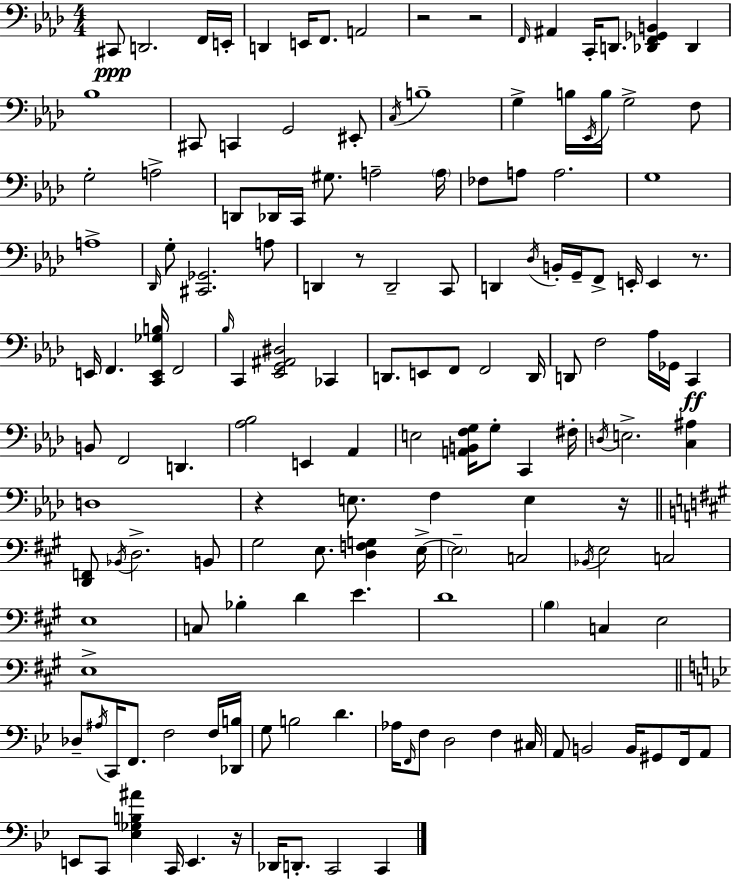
{
  \clef bass
  \numericTimeSignature
  \time 4/4
  \key aes \major
  cis,8\ppp d,2. f,16 e,16-. | d,4 e,16 f,8. a,2 | r2 r2 | \grace { f,16 } ais,4 c,16-. d,8. <des, f, ges, b,>4 des,4 | \break bes1 | cis,8 c,4 g,2 eis,8-. | \acciaccatura { c16 } b1-- | g4-> b16 \acciaccatura { ees,16 } b16 g2-> f8 | \break g2-. a2-> | d,8 des,16 c,16 gis8. a2-- \parenthesize a16 | fes8 a8 a2. | g1 | \break a1-> | \grace { des,16 } g8-. <cis, ges,>2. a8 | d,4 r8 d,2-- c,8 | d,4 \acciaccatura { des16 } b,16-. g,16-- f,8-> e,16-. e,4 r8. | \break e,16 f,4. <c, e, ges b>16 f,2 | \grace { bes16 } c,4 <ees, g, ais, dis>2 ces,4 | d,8. e,8 f,8 f,2 d,16 | d,8 f2 aes16 ges,16 c,4\ff | \break b,8 f,2 d,4. | <aes bes>2 e,4 aes,4 | e2 <a, b, f g>16 g8-. c,4 fis16-. | \acciaccatura { d16 } e2.-> <c ais>4 | \break d1 | r4 e8. f4 e4 r16 | \bar "||" \break \key a \major <d, f,>8 \acciaccatura { bes,16 } d2.-> b,8 | gis2 e8. <d f g>4 e16->~ | \parenthesize e2-- c2 | \acciaccatura { bes,16 } e2 c2 | \break e1 | c8 bes4-. d'4 e'4. | d'1 | \parenthesize b4 c4 e2 | \break e1-> | \bar "||" \break \key bes \major des8-- \acciaccatura { ais16 } c,16 f,8. f2 f16 <des, b>16 | g8 b2 d'4. | aes16 \grace { f,16 } f8 d2 f4 cis16 | a,8 b,2 b,16 gis,8 f,16 a,8 | \break e,8 c,8 <ees ges b ais'>4 c,16 e,4. r16 | des,16 d,8.-. c,2 c,4 | \bar "|."
}